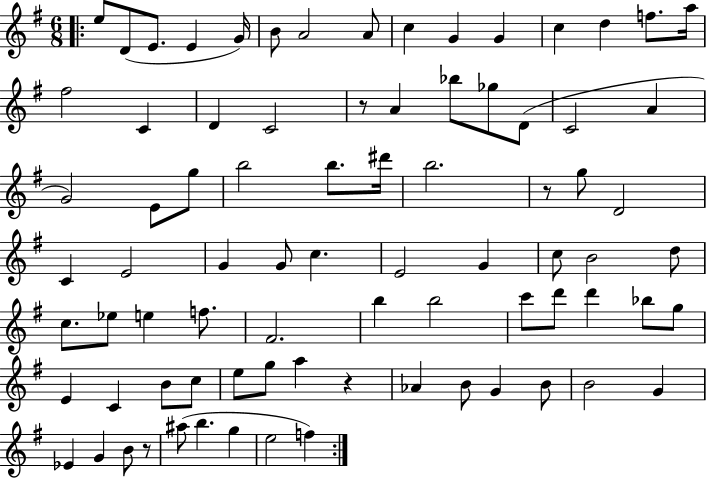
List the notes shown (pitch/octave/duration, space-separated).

E5/e D4/e E4/e. E4/q G4/s B4/e A4/h A4/e C5/q G4/q G4/q C5/q D5/q F5/e. A5/s F#5/h C4/q D4/q C4/h R/e A4/q Bb5/e Gb5/e D4/e C4/h A4/q G4/h E4/e G5/e B5/h B5/e. D#6/s B5/h. R/e G5/e D4/h C4/q E4/h G4/q G4/e C5/q. E4/h G4/q C5/e B4/h D5/e C5/e. Eb5/e E5/q F5/e. F#4/h. B5/q B5/h C6/e D6/e D6/q Bb5/e G5/e E4/q C4/q B4/e C5/e E5/e G5/e A5/q R/q Ab4/q B4/e G4/q B4/e B4/h G4/q Eb4/q G4/q B4/e R/e A#5/e B5/q. G5/q E5/h F5/q